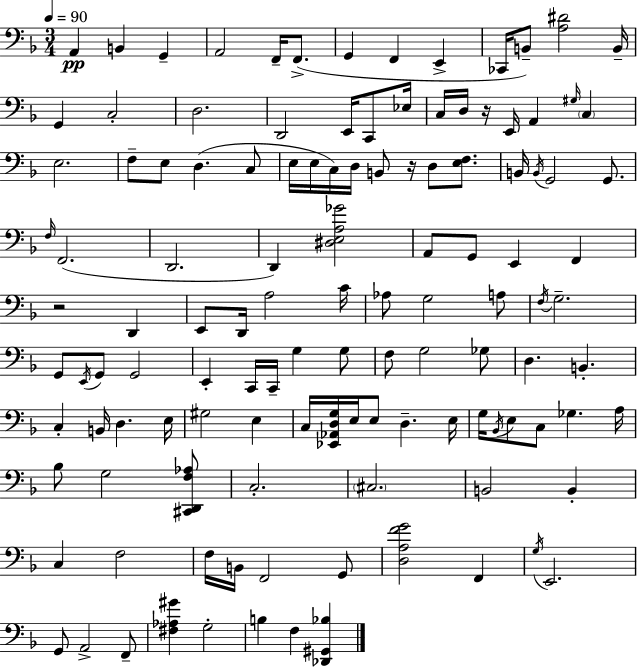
A2/q B2/q G2/q A2/h F2/s F2/e. G2/q F2/q E2/q Cb2/s B2/e [A3,D#4]/h B2/s G2/q C3/h D3/h. D2/h E2/s C2/e Eb3/s C3/s D3/s R/s E2/s A2/q {G#3/s} C3/q E3/h. F3/e E3/e D3/q. C3/e E3/s E3/s C3/s D3/s B2/e R/s D3/e [E3,F3]/e. B2/s {B2/s} G2/h G2/e. {F3/s} F2/h. D2/h. D2/q [D#3,E3,A3,Gb4]/h A2/e G2/e E2/q F2/q R/h D2/q E2/e D2/s A3/h C4/s Ab3/e G3/h A3/e {F3/s} G3/h. G2/e {E2/s} G2/e G2/h E2/q C2/s C2/s G3/q G3/e F3/e G3/h Gb3/e D3/q. B2/q. C3/q B2/s D3/q. E3/s G#3/h E3/q C3/s [Eb2,Ab2,D3,G3]/s E3/s E3/e D3/q. E3/s G3/s {Bb2/s} E3/e C3/e Gb3/q. A3/s Bb3/e G3/h [C#2,D2,F3,Ab3]/e C3/h. C#3/h. B2/h B2/q C3/q F3/h F3/s B2/s F2/h G2/e [D3,A3,F4,G4]/h F2/q {G3/s} E2/h. G2/e A2/h F2/e [F#3,Ab3,G#4]/q G3/h B3/q F3/q [Db2,G#2,Bb3]/q